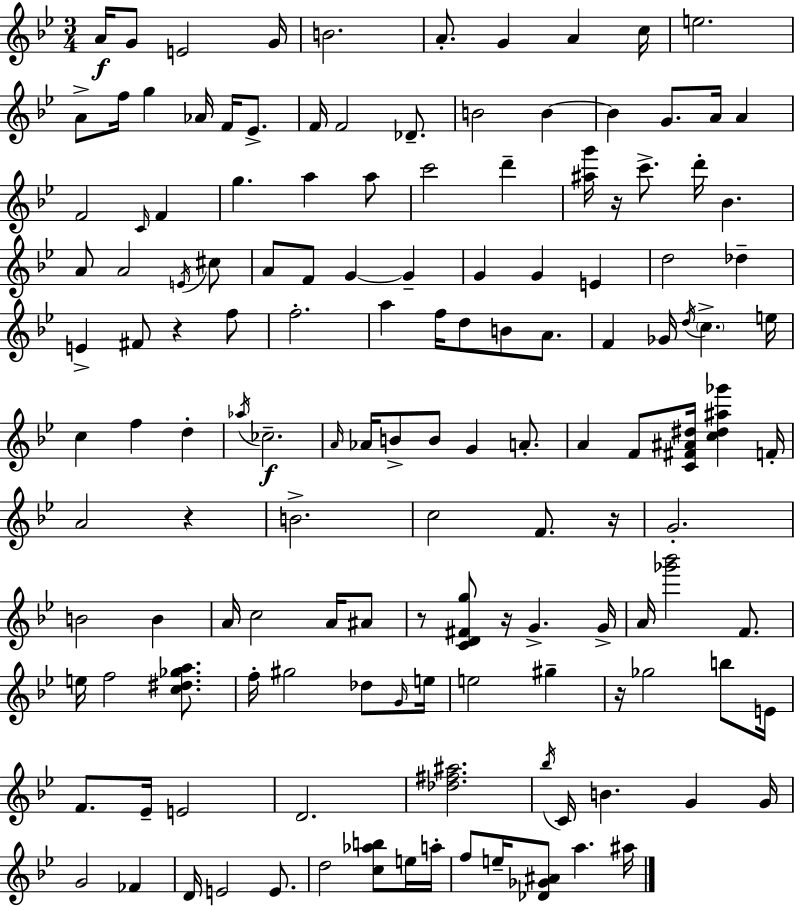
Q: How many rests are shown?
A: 7